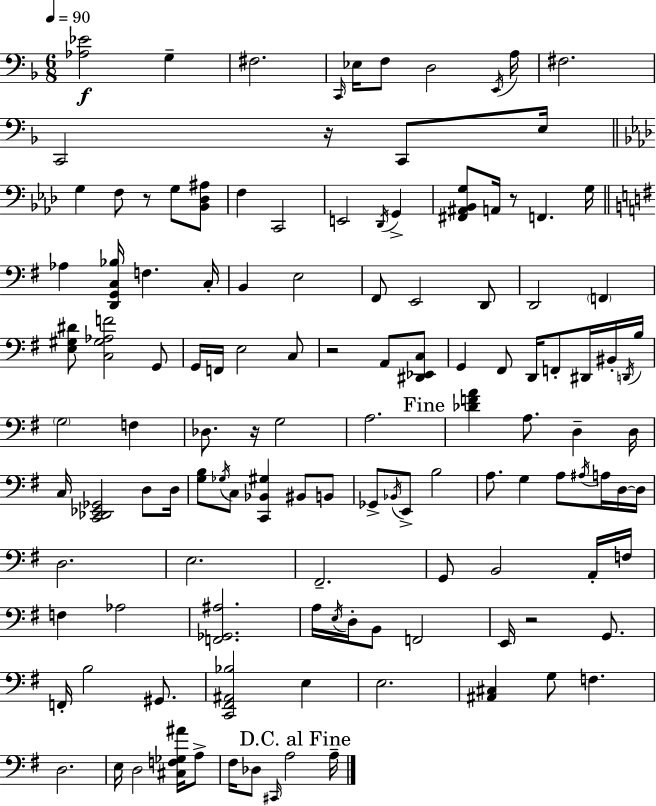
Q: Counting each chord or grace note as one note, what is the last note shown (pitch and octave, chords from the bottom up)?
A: A3